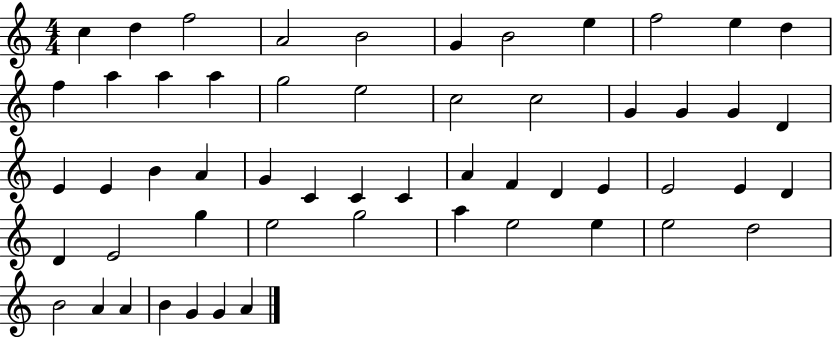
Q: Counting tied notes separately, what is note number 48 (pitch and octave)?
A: D5